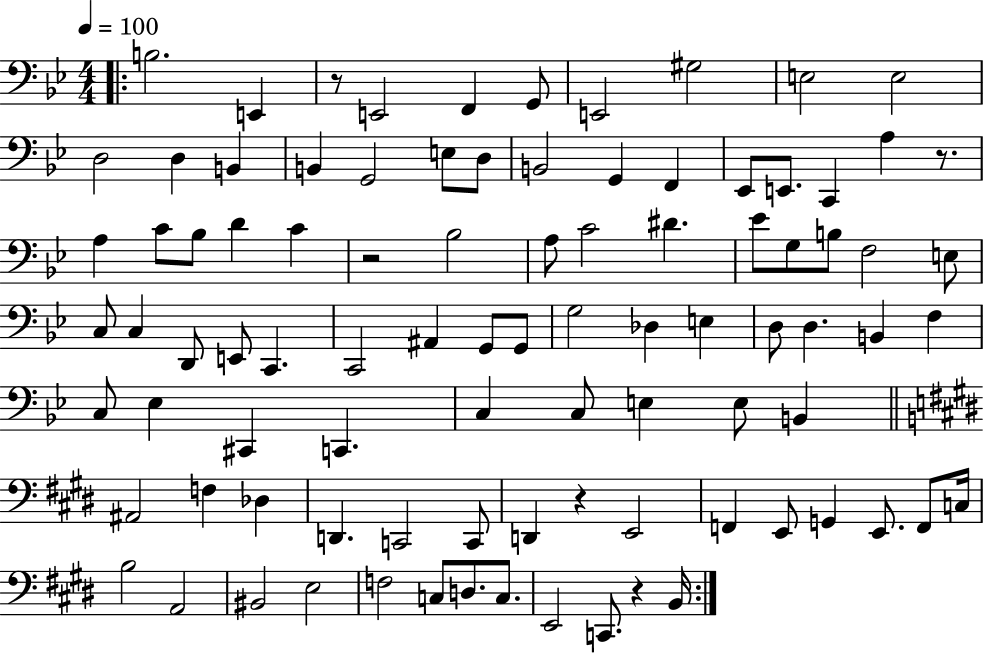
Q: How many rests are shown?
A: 5